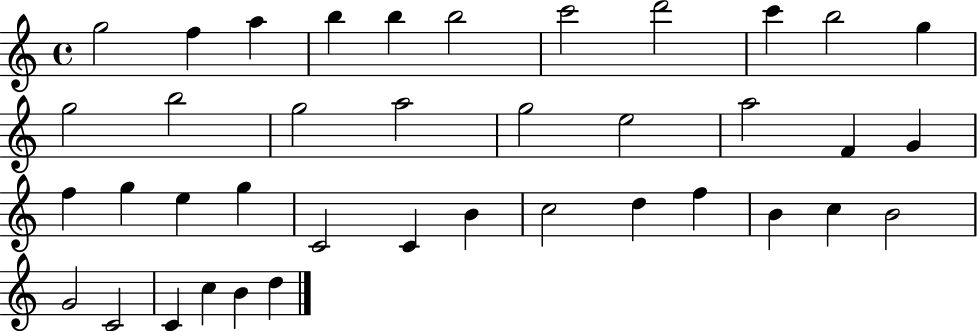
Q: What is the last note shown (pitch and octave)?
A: D5